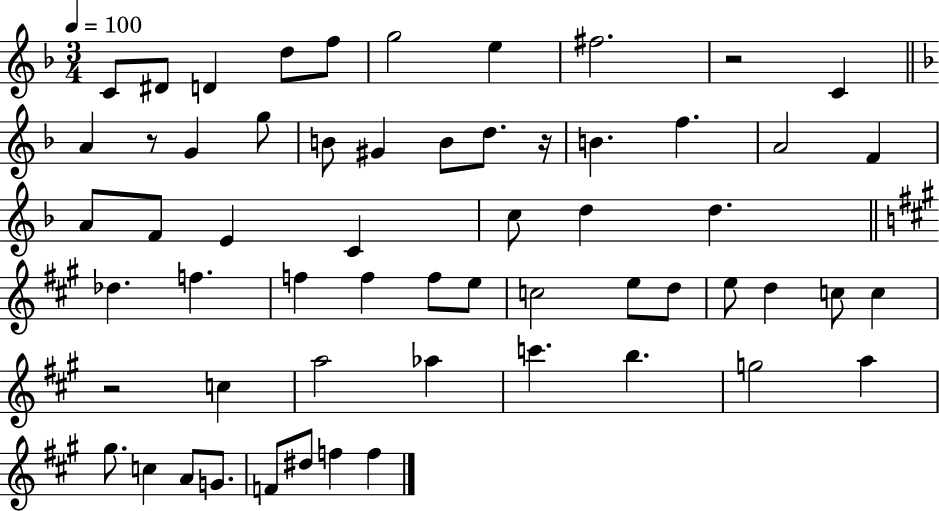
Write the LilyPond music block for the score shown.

{
  \clef treble
  \numericTimeSignature
  \time 3/4
  \key f \major
  \tempo 4 = 100
  c'8 dis'8 d'4 d''8 f''8 | g''2 e''4 | fis''2. | r2 c'4 | \break \bar "||" \break \key d \minor a'4 r8 g'4 g''8 | b'8 gis'4 b'8 d''8. r16 | b'4. f''4. | a'2 f'4 | \break a'8 f'8 e'4 c'4 | c''8 d''4 d''4. | \bar "||" \break \key a \major des''4. f''4. | f''4 f''4 f''8 e''8 | c''2 e''8 d''8 | e''8 d''4 c''8 c''4 | \break r2 c''4 | a''2 aes''4 | c'''4. b''4. | g''2 a''4 | \break gis''8. c''4 a'8 g'8. | f'8 dis''8 f''4 f''4 | \bar "|."
}